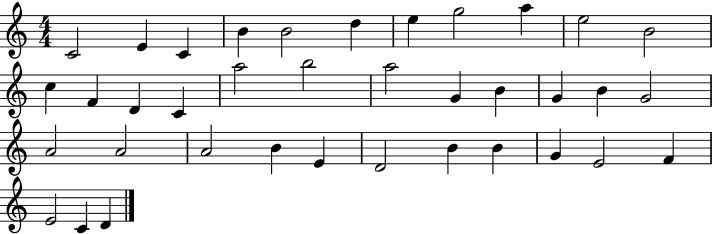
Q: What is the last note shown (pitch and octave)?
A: D4